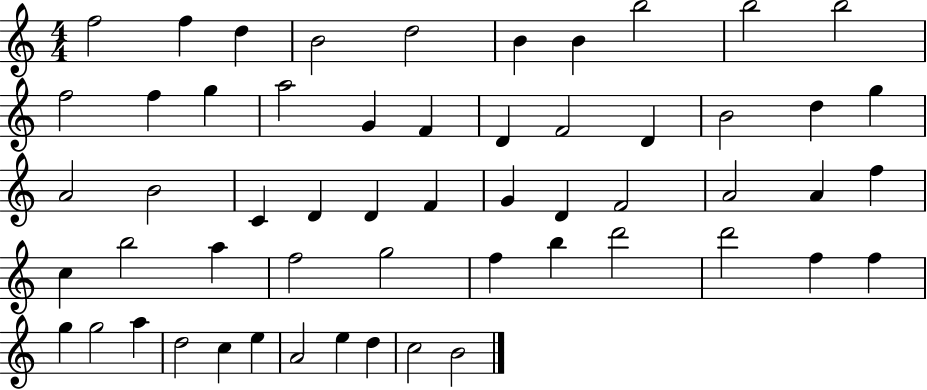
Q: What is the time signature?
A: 4/4